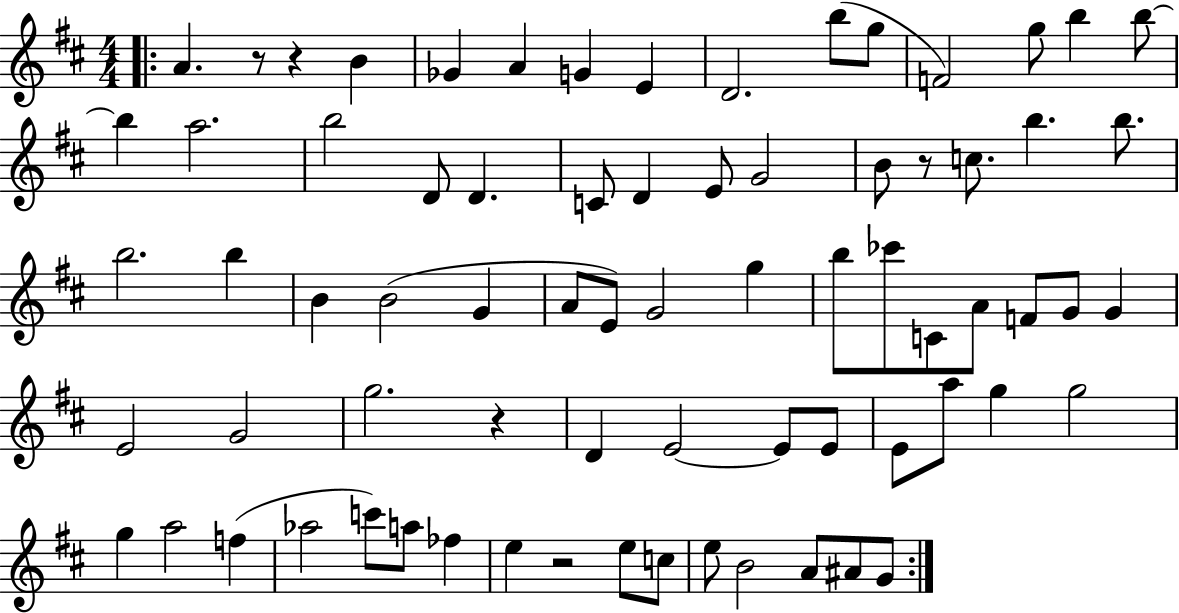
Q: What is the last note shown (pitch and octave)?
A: G4